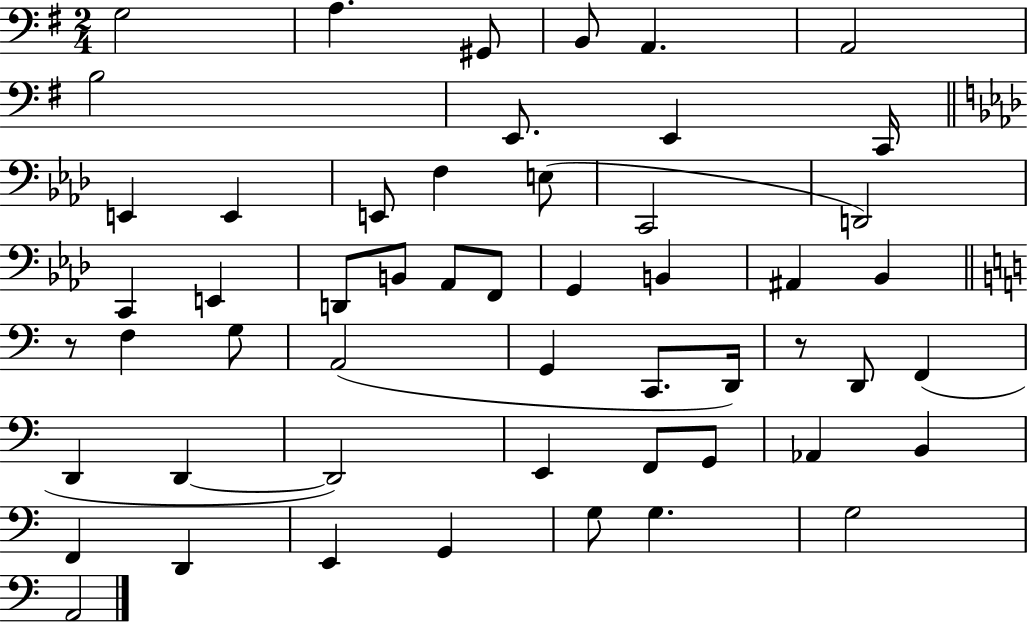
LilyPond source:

{
  \clef bass
  \numericTimeSignature
  \time 2/4
  \key g \major
  g2 | a4. gis,8 | b,8 a,4. | a,2 | \break b2 | e,8. e,4 c,16 | \bar "||" \break \key f \minor e,4 e,4 | e,8 f4 e8( | c,2 | d,2) | \break c,4 e,4 | d,8 b,8 aes,8 f,8 | g,4 b,4 | ais,4 bes,4 | \break \bar "||" \break \key c \major r8 f4 g8 | a,2( | g,4 c,8. d,16) | r8 d,8 f,4( | \break d,4 d,4~ | d,2) | e,4 f,8 g,8 | aes,4 b,4 | \break f,4 d,4 | e,4 g,4 | g8 g4. | g2 | \break a,2 | \bar "|."
}